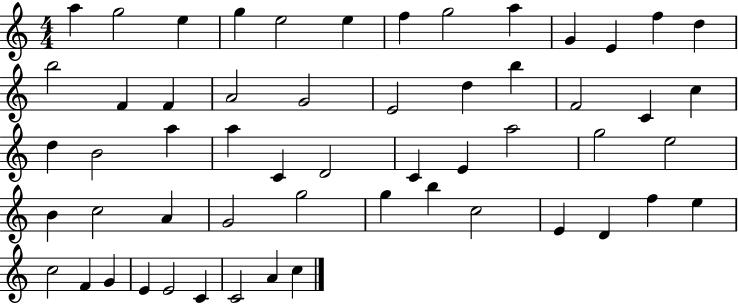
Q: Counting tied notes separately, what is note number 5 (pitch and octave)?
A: E5